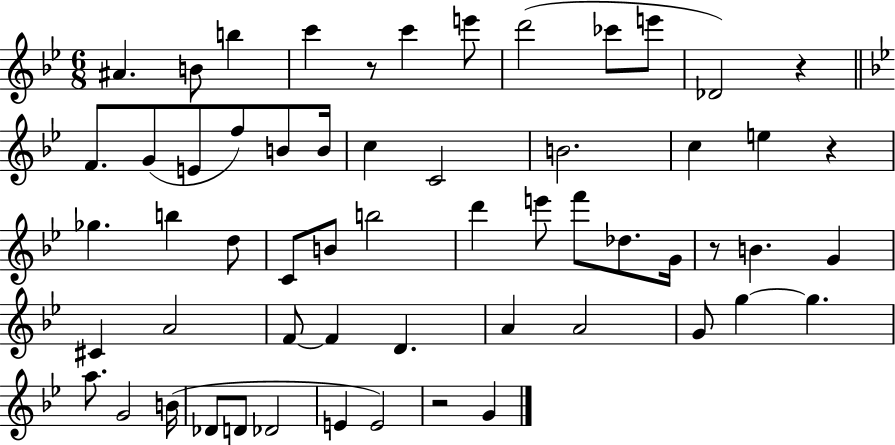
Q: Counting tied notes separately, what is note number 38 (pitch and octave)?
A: F4